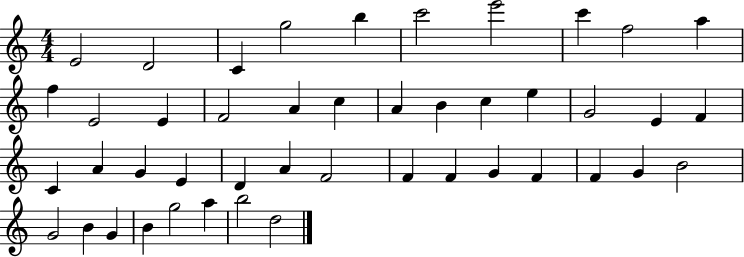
E4/h D4/h C4/q G5/h B5/q C6/h E6/h C6/q F5/h A5/q F5/q E4/h E4/q F4/h A4/q C5/q A4/q B4/q C5/q E5/q G4/h E4/q F4/q C4/q A4/q G4/q E4/q D4/q A4/q F4/h F4/q F4/q G4/q F4/q F4/q G4/q B4/h G4/h B4/q G4/q B4/q G5/h A5/q B5/h D5/h